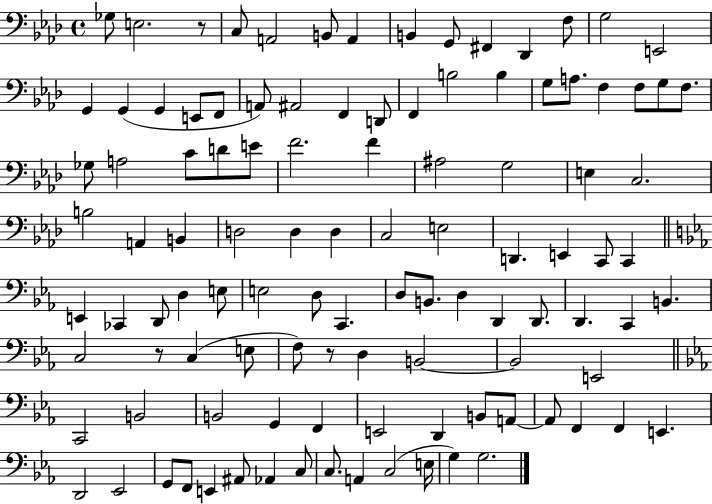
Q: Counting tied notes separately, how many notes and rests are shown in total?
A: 108